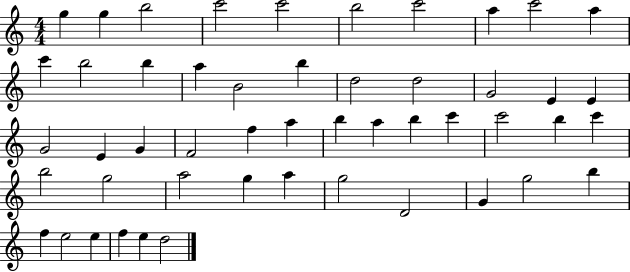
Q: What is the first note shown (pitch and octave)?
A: G5